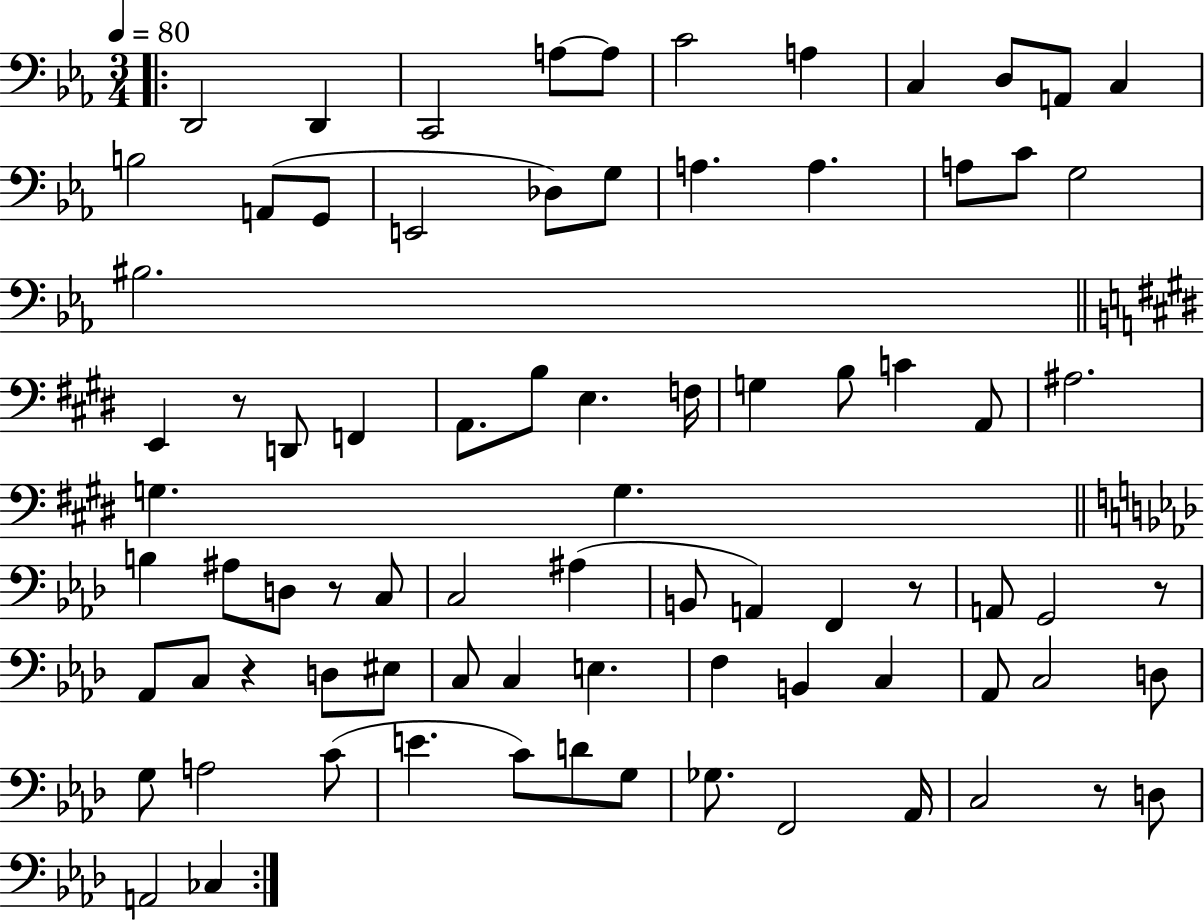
D2/h D2/q C2/h A3/e A3/e C4/h A3/q C3/q D3/e A2/e C3/q B3/h A2/e G2/e E2/h Db3/e G3/e A3/q. A3/q. A3/e C4/e G3/h B#3/h. E2/q R/e D2/e F2/q A2/e. B3/e E3/q. F3/s G3/q B3/e C4/q A2/e A#3/h. G3/q. G3/q. B3/q A#3/e D3/e R/e C3/e C3/h A#3/q B2/e A2/q F2/q R/e A2/e G2/h R/e Ab2/e C3/e R/q D3/e E#3/e C3/e C3/q E3/q. F3/q B2/q C3/q Ab2/e C3/h D3/e G3/e A3/h C4/e E4/q. C4/e D4/e G3/e Gb3/e. F2/h Ab2/s C3/h R/e D3/e A2/h Cb3/q